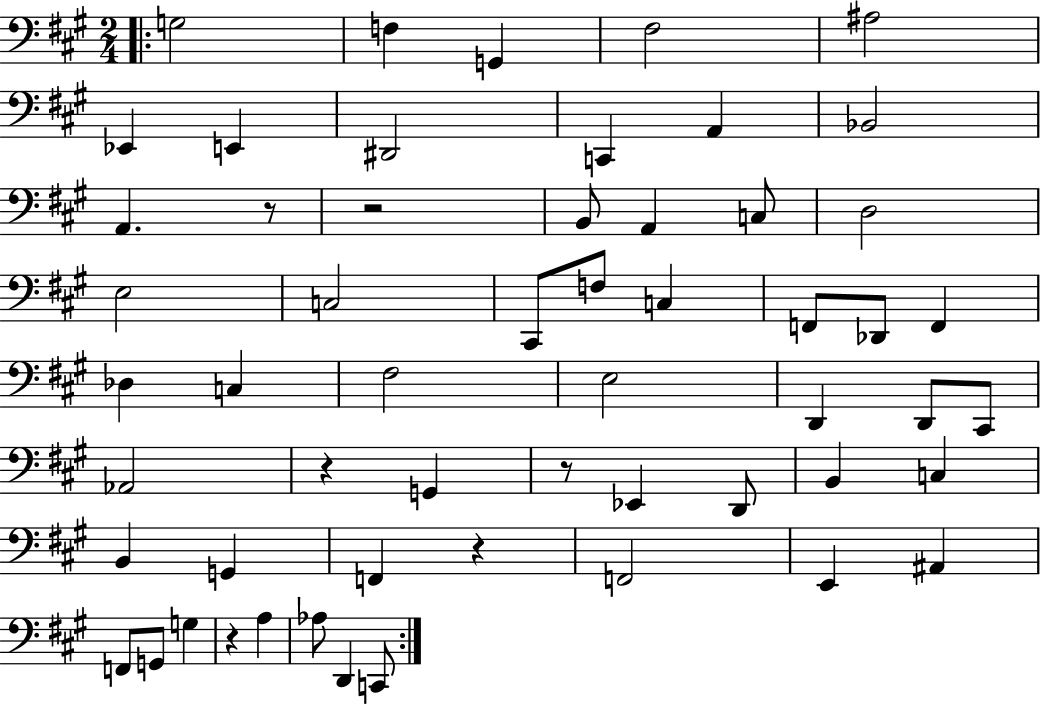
X:1
T:
M:2/4
L:1/8
K:A clef=bass
|: =G,4 | =F,2 =G,,2 | F,4 | ^A,4 |
_E,,2 =E,,2 | ^D,,4 | =C,,2 A,,2 | _B,,4 |
A,,3 z | z4 | B,, A,,2 =C, | D,4 |
E,4 | =C,4 | C,, =F, =C,2 | =F,, _D,, =F,,2 |
_D,2 =C,2 | F,4 | E,4 | D,,2 D,, C,, |
_A,,4 | z2 =G,,2 | z _E,,2 D,, | B,,2 =C,2 |
B,,2 =G,,2 | =F,,2 z2 | =F,,4 | E,,2 ^A,,2 |
=F,, =G,, =G,2 | z2 A,2 | _A, D,,2 =C,, :|